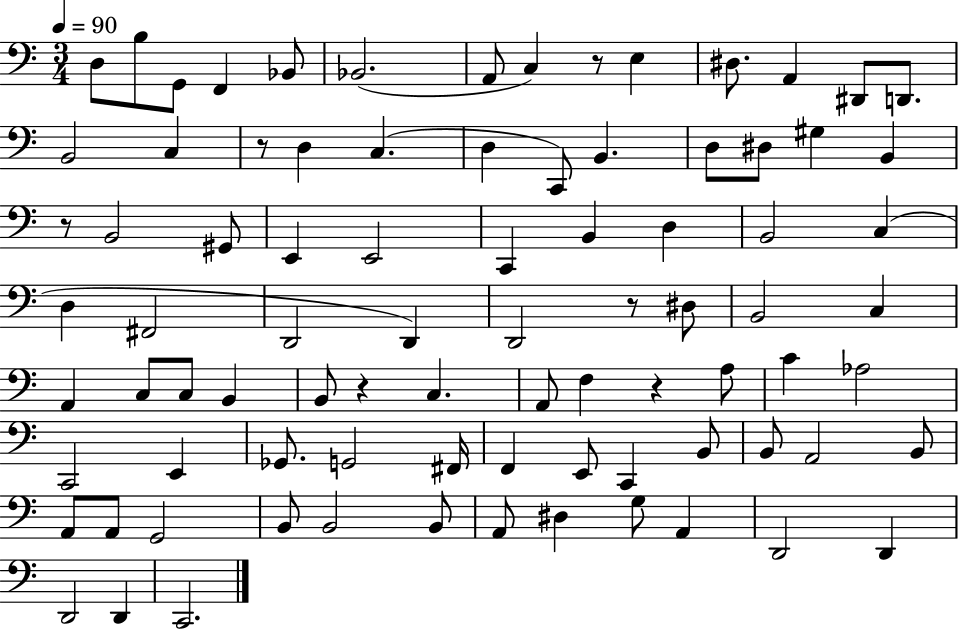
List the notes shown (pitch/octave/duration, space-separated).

D3/e B3/e G2/e F2/q Bb2/e Bb2/h. A2/e C3/q R/e E3/q D#3/e. A2/q D#2/e D2/e. B2/h C3/q R/e D3/q C3/q. D3/q C2/e B2/q. D3/e D#3/e G#3/q B2/q R/e B2/h G#2/e E2/q E2/h C2/q B2/q D3/q B2/h C3/q D3/q F#2/h D2/h D2/q D2/h R/e D#3/e B2/h C3/q A2/q C3/e C3/e B2/q B2/e R/q C3/q. A2/e F3/q R/q A3/e C4/q Ab3/h C2/h E2/q Gb2/e. G2/h F#2/s F2/q E2/e C2/q B2/e B2/e A2/h B2/e A2/e A2/e G2/h B2/e B2/h B2/e A2/e D#3/q G3/e A2/q D2/h D2/q D2/h D2/q C2/h.